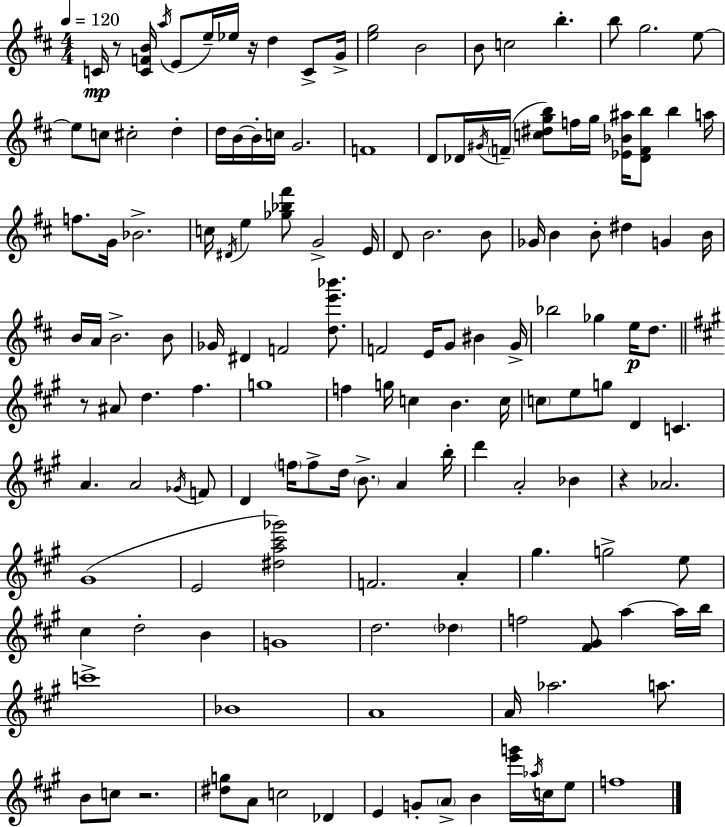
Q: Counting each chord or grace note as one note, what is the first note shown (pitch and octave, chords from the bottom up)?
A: C4